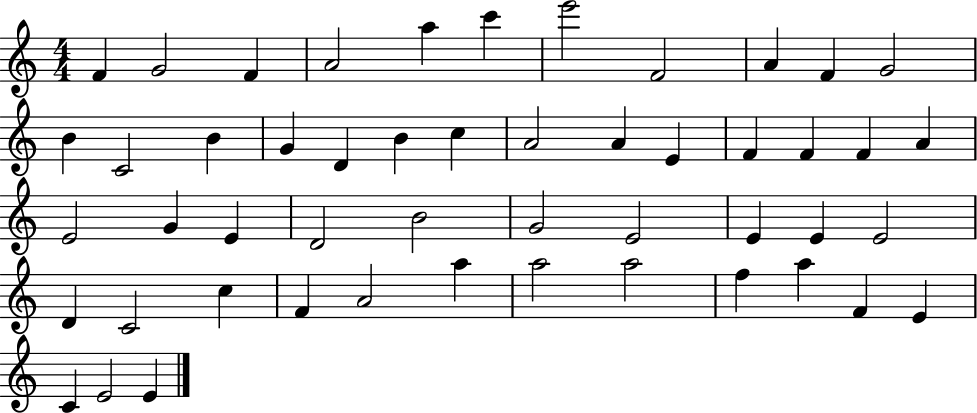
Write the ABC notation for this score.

X:1
T:
M:4/4
L:1/8
K:C
F2 G4 F2 | A4 a2 c'2 | e'4 F4 | A2 F2 G4 |
B2 C4 B2 | G2 D2 B2 c2 | A4 A2 E2 | F2 F2 F2 A2 |
E4 G2 E2 | D4 B4 | G4 E4 | E2 E2 E4 |
D2 C4 c2 | F2 A4 a2 | a4 a4 | f2 a2 F2 E2 |
C2 E4 E2 |]